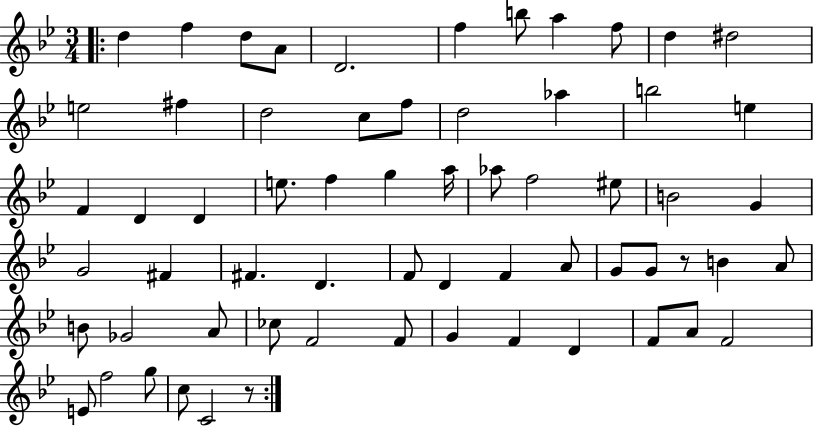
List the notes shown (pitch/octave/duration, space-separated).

D5/q F5/q D5/e A4/e D4/h. F5/q B5/e A5/q F5/e D5/q D#5/h E5/h F#5/q D5/h C5/e F5/e D5/h Ab5/q B5/h E5/q F4/q D4/q D4/q E5/e. F5/q G5/q A5/s Ab5/e F5/h E#5/e B4/h G4/q G4/h F#4/q F#4/q. D4/q. F4/e D4/q F4/q A4/e G4/e G4/e R/e B4/q A4/e B4/e Gb4/h A4/e Cb5/e F4/h F4/e G4/q F4/q D4/q F4/e A4/e F4/h E4/e F5/h G5/e C5/e C4/h R/e